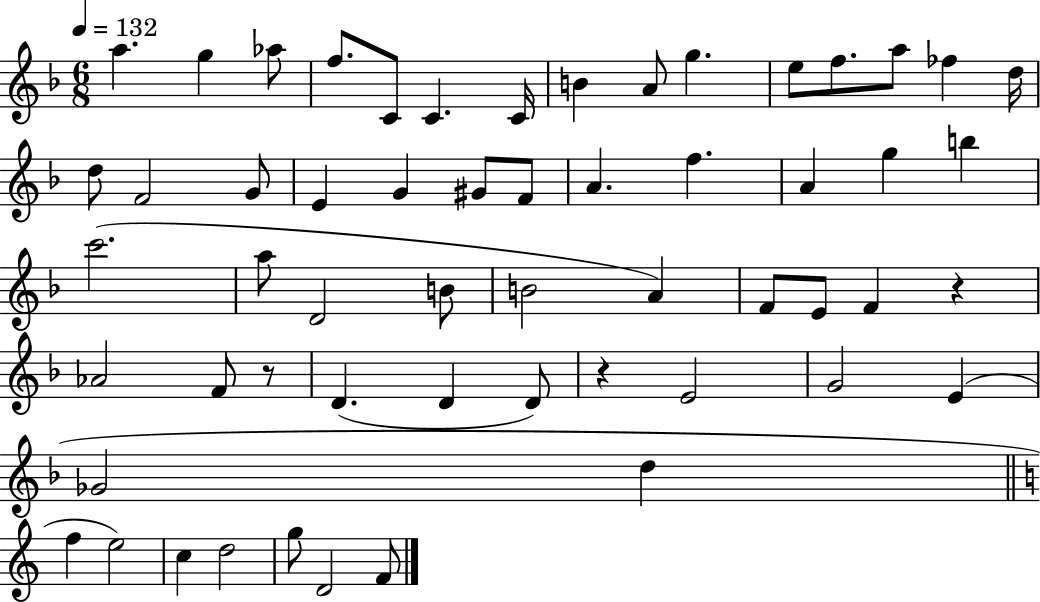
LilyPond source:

{
  \clef treble
  \numericTimeSignature
  \time 6/8
  \key f \major
  \tempo 4 = 132
  a''4. g''4 aes''8 | f''8. c'8 c'4. c'16 | b'4 a'8 g''4. | e''8 f''8. a''8 fes''4 d''16 | \break d''8 f'2 g'8 | e'4 g'4 gis'8 f'8 | a'4. f''4. | a'4 g''4 b''4 | \break c'''2.( | a''8 d'2 b'8 | b'2 a'4) | f'8 e'8 f'4 r4 | \break aes'2 f'8 r8 | d'4.( d'4 d'8) | r4 e'2 | g'2 e'4( | \break ges'2 d''4 | \bar "||" \break \key a \minor f''4 e''2) | c''4 d''2 | g''8 d'2 f'8 | \bar "|."
}